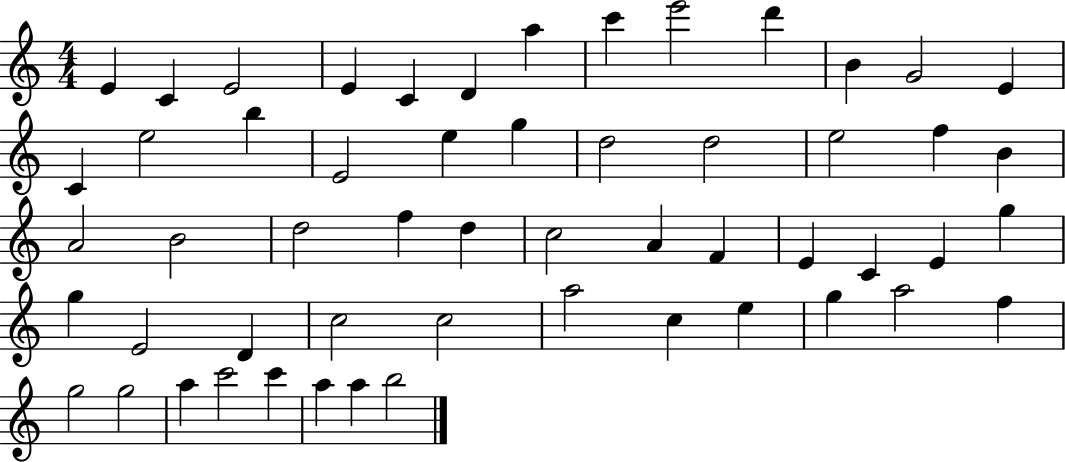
{
  \clef treble
  \numericTimeSignature
  \time 4/4
  \key c \major
  e'4 c'4 e'2 | e'4 c'4 d'4 a''4 | c'''4 e'''2 d'''4 | b'4 g'2 e'4 | \break c'4 e''2 b''4 | e'2 e''4 g''4 | d''2 d''2 | e''2 f''4 b'4 | \break a'2 b'2 | d''2 f''4 d''4 | c''2 a'4 f'4 | e'4 c'4 e'4 g''4 | \break g''4 e'2 d'4 | c''2 c''2 | a''2 c''4 e''4 | g''4 a''2 f''4 | \break g''2 g''2 | a''4 c'''2 c'''4 | a''4 a''4 b''2 | \bar "|."
}